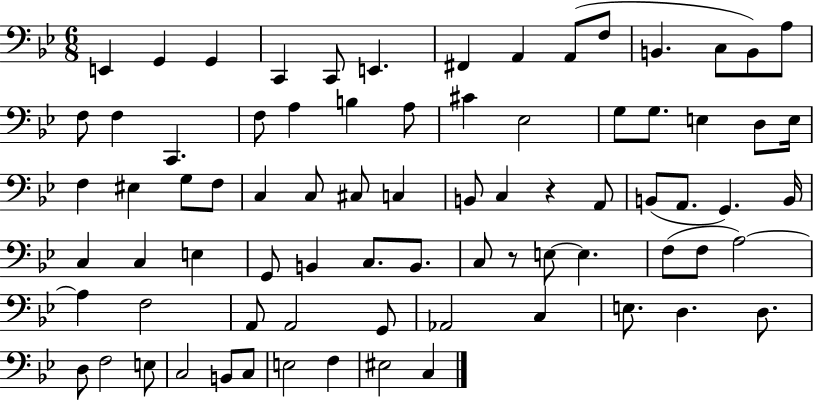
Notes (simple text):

E2/q G2/q G2/q C2/q C2/e E2/q. F#2/q A2/q A2/e F3/e B2/q. C3/e B2/e A3/e F3/e F3/q C2/q. F3/e A3/q B3/q A3/e C#4/q Eb3/h G3/e G3/e. E3/q D3/e E3/s F3/q E#3/q G3/e F3/e C3/q C3/e C#3/e C3/q B2/e C3/q R/q A2/e B2/e A2/e. G2/q. B2/s C3/q C3/q E3/q G2/e B2/q C3/e. B2/e. C3/e R/e E3/e E3/q. F3/e F3/e A3/h A3/q F3/h A2/e A2/h G2/e Ab2/h C3/q E3/e. D3/q. D3/e. D3/e F3/h E3/e C3/h B2/e C3/e E3/h F3/q E#3/h C3/q